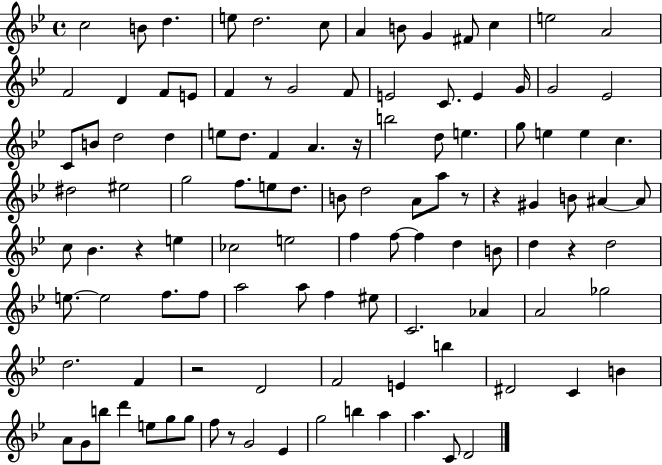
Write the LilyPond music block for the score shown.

{
  \clef treble
  \time 4/4
  \defaultTimeSignature
  \key bes \major
  c''2 b'8 d''4. | e''8 d''2. c''8 | a'4 b'8 g'4 fis'8 c''4 | e''2 a'2 | \break f'2 d'4 f'8 e'8 | f'4 r8 g'2 f'8 | e'2 c'8. e'4 g'16 | g'2 ees'2 | \break c'8 b'8 d''2 d''4 | e''8 d''8. f'4 a'4. r16 | b''2 d''8 e''4. | g''8 e''4 e''4 c''4. | \break dis''2 eis''2 | g''2 f''8. e''8 d''8. | b'8 d''2 a'8 a''8 r8 | r4 gis'4 b'8 ais'4~ ais'8 | \break c''8 bes'4. r4 e''4 | ces''2 e''2 | f''4 f''8~ f''4 d''4 b'8 | d''4 r4 d''2 | \break e''8.~ e''2 f''8. f''8 | a''2 a''8 f''4 eis''8 | c'2. aes'4 | a'2 ges''2 | \break d''2. f'4 | r2 d'2 | f'2 e'4 b''4 | dis'2 c'4 b'4 | \break a'8 g'8 b''8 d'''4 e''8 g''8 g''8 | f''8 r8 g'2 ees'4 | g''2 b''4 a''4 | a''4. c'8 d'2 | \break \bar "|."
}